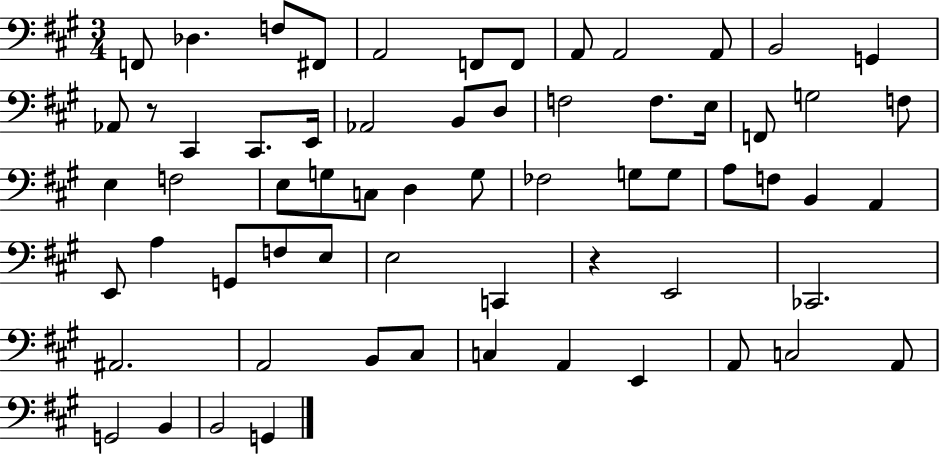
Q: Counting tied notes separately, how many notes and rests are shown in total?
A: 64